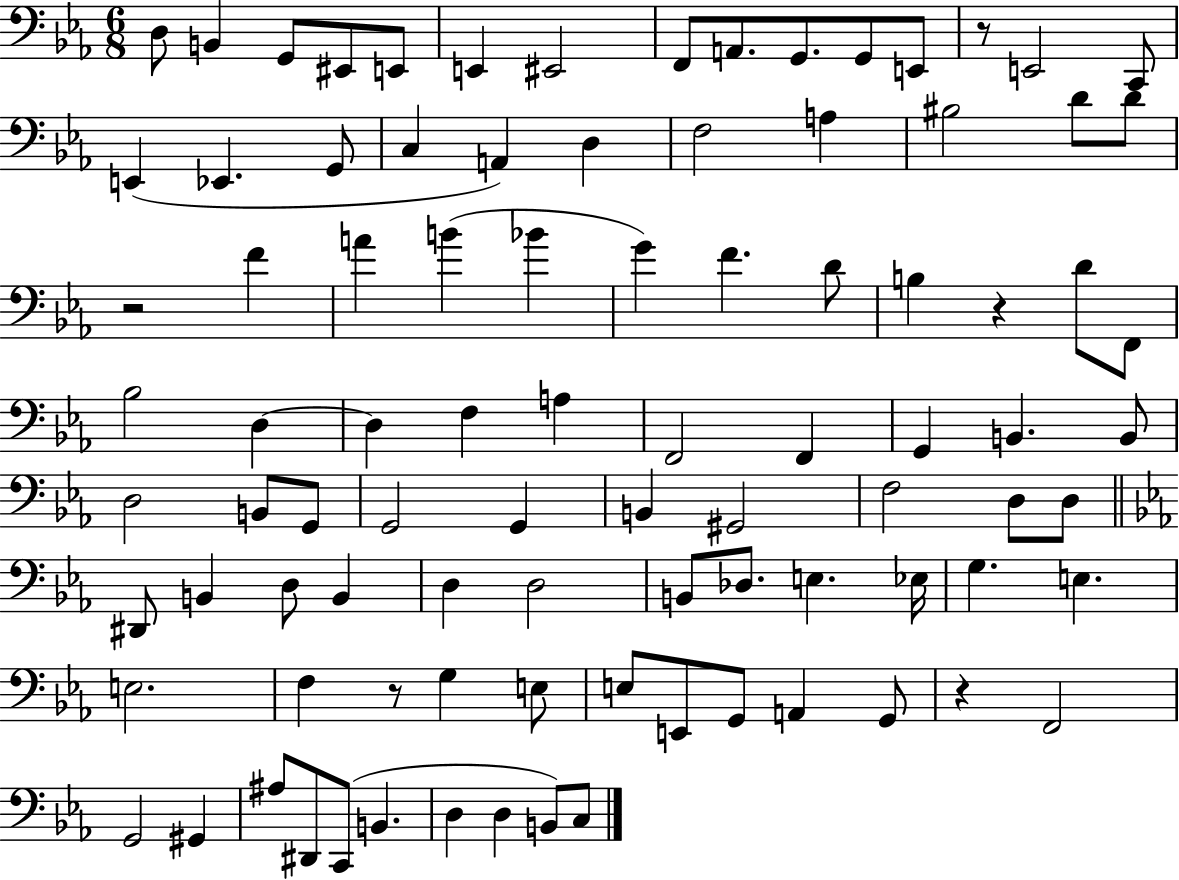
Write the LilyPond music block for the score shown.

{
  \clef bass
  \numericTimeSignature
  \time 6/8
  \key ees \major
  d8 b,4 g,8 eis,8 e,8 | e,4 eis,2 | f,8 a,8. g,8. g,8 e,8 | r8 e,2 c,8 | \break e,4( ees,4. g,8 | c4 a,4) d4 | f2 a4 | bis2 d'8 d'8 | \break r2 f'4 | a'4 b'4( bes'4 | g'4) f'4. d'8 | b4 r4 d'8 f,8 | \break bes2 d4~ | d4 f4 a4 | f,2 f,4 | g,4 b,4. b,8 | \break d2 b,8 g,8 | g,2 g,4 | b,4 gis,2 | f2 d8 d8 | \break \bar "||" \break \key ees \major dis,8 b,4 d8 b,4 | d4 d2 | b,8 des8. e4. ees16 | g4. e4. | \break e2. | f4 r8 g4 e8 | e8 e,8 g,8 a,4 g,8 | r4 f,2 | \break g,2 gis,4 | ais8 dis,8 c,8( b,4. | d4 d4 b,8) c8 | \bar "|."
}